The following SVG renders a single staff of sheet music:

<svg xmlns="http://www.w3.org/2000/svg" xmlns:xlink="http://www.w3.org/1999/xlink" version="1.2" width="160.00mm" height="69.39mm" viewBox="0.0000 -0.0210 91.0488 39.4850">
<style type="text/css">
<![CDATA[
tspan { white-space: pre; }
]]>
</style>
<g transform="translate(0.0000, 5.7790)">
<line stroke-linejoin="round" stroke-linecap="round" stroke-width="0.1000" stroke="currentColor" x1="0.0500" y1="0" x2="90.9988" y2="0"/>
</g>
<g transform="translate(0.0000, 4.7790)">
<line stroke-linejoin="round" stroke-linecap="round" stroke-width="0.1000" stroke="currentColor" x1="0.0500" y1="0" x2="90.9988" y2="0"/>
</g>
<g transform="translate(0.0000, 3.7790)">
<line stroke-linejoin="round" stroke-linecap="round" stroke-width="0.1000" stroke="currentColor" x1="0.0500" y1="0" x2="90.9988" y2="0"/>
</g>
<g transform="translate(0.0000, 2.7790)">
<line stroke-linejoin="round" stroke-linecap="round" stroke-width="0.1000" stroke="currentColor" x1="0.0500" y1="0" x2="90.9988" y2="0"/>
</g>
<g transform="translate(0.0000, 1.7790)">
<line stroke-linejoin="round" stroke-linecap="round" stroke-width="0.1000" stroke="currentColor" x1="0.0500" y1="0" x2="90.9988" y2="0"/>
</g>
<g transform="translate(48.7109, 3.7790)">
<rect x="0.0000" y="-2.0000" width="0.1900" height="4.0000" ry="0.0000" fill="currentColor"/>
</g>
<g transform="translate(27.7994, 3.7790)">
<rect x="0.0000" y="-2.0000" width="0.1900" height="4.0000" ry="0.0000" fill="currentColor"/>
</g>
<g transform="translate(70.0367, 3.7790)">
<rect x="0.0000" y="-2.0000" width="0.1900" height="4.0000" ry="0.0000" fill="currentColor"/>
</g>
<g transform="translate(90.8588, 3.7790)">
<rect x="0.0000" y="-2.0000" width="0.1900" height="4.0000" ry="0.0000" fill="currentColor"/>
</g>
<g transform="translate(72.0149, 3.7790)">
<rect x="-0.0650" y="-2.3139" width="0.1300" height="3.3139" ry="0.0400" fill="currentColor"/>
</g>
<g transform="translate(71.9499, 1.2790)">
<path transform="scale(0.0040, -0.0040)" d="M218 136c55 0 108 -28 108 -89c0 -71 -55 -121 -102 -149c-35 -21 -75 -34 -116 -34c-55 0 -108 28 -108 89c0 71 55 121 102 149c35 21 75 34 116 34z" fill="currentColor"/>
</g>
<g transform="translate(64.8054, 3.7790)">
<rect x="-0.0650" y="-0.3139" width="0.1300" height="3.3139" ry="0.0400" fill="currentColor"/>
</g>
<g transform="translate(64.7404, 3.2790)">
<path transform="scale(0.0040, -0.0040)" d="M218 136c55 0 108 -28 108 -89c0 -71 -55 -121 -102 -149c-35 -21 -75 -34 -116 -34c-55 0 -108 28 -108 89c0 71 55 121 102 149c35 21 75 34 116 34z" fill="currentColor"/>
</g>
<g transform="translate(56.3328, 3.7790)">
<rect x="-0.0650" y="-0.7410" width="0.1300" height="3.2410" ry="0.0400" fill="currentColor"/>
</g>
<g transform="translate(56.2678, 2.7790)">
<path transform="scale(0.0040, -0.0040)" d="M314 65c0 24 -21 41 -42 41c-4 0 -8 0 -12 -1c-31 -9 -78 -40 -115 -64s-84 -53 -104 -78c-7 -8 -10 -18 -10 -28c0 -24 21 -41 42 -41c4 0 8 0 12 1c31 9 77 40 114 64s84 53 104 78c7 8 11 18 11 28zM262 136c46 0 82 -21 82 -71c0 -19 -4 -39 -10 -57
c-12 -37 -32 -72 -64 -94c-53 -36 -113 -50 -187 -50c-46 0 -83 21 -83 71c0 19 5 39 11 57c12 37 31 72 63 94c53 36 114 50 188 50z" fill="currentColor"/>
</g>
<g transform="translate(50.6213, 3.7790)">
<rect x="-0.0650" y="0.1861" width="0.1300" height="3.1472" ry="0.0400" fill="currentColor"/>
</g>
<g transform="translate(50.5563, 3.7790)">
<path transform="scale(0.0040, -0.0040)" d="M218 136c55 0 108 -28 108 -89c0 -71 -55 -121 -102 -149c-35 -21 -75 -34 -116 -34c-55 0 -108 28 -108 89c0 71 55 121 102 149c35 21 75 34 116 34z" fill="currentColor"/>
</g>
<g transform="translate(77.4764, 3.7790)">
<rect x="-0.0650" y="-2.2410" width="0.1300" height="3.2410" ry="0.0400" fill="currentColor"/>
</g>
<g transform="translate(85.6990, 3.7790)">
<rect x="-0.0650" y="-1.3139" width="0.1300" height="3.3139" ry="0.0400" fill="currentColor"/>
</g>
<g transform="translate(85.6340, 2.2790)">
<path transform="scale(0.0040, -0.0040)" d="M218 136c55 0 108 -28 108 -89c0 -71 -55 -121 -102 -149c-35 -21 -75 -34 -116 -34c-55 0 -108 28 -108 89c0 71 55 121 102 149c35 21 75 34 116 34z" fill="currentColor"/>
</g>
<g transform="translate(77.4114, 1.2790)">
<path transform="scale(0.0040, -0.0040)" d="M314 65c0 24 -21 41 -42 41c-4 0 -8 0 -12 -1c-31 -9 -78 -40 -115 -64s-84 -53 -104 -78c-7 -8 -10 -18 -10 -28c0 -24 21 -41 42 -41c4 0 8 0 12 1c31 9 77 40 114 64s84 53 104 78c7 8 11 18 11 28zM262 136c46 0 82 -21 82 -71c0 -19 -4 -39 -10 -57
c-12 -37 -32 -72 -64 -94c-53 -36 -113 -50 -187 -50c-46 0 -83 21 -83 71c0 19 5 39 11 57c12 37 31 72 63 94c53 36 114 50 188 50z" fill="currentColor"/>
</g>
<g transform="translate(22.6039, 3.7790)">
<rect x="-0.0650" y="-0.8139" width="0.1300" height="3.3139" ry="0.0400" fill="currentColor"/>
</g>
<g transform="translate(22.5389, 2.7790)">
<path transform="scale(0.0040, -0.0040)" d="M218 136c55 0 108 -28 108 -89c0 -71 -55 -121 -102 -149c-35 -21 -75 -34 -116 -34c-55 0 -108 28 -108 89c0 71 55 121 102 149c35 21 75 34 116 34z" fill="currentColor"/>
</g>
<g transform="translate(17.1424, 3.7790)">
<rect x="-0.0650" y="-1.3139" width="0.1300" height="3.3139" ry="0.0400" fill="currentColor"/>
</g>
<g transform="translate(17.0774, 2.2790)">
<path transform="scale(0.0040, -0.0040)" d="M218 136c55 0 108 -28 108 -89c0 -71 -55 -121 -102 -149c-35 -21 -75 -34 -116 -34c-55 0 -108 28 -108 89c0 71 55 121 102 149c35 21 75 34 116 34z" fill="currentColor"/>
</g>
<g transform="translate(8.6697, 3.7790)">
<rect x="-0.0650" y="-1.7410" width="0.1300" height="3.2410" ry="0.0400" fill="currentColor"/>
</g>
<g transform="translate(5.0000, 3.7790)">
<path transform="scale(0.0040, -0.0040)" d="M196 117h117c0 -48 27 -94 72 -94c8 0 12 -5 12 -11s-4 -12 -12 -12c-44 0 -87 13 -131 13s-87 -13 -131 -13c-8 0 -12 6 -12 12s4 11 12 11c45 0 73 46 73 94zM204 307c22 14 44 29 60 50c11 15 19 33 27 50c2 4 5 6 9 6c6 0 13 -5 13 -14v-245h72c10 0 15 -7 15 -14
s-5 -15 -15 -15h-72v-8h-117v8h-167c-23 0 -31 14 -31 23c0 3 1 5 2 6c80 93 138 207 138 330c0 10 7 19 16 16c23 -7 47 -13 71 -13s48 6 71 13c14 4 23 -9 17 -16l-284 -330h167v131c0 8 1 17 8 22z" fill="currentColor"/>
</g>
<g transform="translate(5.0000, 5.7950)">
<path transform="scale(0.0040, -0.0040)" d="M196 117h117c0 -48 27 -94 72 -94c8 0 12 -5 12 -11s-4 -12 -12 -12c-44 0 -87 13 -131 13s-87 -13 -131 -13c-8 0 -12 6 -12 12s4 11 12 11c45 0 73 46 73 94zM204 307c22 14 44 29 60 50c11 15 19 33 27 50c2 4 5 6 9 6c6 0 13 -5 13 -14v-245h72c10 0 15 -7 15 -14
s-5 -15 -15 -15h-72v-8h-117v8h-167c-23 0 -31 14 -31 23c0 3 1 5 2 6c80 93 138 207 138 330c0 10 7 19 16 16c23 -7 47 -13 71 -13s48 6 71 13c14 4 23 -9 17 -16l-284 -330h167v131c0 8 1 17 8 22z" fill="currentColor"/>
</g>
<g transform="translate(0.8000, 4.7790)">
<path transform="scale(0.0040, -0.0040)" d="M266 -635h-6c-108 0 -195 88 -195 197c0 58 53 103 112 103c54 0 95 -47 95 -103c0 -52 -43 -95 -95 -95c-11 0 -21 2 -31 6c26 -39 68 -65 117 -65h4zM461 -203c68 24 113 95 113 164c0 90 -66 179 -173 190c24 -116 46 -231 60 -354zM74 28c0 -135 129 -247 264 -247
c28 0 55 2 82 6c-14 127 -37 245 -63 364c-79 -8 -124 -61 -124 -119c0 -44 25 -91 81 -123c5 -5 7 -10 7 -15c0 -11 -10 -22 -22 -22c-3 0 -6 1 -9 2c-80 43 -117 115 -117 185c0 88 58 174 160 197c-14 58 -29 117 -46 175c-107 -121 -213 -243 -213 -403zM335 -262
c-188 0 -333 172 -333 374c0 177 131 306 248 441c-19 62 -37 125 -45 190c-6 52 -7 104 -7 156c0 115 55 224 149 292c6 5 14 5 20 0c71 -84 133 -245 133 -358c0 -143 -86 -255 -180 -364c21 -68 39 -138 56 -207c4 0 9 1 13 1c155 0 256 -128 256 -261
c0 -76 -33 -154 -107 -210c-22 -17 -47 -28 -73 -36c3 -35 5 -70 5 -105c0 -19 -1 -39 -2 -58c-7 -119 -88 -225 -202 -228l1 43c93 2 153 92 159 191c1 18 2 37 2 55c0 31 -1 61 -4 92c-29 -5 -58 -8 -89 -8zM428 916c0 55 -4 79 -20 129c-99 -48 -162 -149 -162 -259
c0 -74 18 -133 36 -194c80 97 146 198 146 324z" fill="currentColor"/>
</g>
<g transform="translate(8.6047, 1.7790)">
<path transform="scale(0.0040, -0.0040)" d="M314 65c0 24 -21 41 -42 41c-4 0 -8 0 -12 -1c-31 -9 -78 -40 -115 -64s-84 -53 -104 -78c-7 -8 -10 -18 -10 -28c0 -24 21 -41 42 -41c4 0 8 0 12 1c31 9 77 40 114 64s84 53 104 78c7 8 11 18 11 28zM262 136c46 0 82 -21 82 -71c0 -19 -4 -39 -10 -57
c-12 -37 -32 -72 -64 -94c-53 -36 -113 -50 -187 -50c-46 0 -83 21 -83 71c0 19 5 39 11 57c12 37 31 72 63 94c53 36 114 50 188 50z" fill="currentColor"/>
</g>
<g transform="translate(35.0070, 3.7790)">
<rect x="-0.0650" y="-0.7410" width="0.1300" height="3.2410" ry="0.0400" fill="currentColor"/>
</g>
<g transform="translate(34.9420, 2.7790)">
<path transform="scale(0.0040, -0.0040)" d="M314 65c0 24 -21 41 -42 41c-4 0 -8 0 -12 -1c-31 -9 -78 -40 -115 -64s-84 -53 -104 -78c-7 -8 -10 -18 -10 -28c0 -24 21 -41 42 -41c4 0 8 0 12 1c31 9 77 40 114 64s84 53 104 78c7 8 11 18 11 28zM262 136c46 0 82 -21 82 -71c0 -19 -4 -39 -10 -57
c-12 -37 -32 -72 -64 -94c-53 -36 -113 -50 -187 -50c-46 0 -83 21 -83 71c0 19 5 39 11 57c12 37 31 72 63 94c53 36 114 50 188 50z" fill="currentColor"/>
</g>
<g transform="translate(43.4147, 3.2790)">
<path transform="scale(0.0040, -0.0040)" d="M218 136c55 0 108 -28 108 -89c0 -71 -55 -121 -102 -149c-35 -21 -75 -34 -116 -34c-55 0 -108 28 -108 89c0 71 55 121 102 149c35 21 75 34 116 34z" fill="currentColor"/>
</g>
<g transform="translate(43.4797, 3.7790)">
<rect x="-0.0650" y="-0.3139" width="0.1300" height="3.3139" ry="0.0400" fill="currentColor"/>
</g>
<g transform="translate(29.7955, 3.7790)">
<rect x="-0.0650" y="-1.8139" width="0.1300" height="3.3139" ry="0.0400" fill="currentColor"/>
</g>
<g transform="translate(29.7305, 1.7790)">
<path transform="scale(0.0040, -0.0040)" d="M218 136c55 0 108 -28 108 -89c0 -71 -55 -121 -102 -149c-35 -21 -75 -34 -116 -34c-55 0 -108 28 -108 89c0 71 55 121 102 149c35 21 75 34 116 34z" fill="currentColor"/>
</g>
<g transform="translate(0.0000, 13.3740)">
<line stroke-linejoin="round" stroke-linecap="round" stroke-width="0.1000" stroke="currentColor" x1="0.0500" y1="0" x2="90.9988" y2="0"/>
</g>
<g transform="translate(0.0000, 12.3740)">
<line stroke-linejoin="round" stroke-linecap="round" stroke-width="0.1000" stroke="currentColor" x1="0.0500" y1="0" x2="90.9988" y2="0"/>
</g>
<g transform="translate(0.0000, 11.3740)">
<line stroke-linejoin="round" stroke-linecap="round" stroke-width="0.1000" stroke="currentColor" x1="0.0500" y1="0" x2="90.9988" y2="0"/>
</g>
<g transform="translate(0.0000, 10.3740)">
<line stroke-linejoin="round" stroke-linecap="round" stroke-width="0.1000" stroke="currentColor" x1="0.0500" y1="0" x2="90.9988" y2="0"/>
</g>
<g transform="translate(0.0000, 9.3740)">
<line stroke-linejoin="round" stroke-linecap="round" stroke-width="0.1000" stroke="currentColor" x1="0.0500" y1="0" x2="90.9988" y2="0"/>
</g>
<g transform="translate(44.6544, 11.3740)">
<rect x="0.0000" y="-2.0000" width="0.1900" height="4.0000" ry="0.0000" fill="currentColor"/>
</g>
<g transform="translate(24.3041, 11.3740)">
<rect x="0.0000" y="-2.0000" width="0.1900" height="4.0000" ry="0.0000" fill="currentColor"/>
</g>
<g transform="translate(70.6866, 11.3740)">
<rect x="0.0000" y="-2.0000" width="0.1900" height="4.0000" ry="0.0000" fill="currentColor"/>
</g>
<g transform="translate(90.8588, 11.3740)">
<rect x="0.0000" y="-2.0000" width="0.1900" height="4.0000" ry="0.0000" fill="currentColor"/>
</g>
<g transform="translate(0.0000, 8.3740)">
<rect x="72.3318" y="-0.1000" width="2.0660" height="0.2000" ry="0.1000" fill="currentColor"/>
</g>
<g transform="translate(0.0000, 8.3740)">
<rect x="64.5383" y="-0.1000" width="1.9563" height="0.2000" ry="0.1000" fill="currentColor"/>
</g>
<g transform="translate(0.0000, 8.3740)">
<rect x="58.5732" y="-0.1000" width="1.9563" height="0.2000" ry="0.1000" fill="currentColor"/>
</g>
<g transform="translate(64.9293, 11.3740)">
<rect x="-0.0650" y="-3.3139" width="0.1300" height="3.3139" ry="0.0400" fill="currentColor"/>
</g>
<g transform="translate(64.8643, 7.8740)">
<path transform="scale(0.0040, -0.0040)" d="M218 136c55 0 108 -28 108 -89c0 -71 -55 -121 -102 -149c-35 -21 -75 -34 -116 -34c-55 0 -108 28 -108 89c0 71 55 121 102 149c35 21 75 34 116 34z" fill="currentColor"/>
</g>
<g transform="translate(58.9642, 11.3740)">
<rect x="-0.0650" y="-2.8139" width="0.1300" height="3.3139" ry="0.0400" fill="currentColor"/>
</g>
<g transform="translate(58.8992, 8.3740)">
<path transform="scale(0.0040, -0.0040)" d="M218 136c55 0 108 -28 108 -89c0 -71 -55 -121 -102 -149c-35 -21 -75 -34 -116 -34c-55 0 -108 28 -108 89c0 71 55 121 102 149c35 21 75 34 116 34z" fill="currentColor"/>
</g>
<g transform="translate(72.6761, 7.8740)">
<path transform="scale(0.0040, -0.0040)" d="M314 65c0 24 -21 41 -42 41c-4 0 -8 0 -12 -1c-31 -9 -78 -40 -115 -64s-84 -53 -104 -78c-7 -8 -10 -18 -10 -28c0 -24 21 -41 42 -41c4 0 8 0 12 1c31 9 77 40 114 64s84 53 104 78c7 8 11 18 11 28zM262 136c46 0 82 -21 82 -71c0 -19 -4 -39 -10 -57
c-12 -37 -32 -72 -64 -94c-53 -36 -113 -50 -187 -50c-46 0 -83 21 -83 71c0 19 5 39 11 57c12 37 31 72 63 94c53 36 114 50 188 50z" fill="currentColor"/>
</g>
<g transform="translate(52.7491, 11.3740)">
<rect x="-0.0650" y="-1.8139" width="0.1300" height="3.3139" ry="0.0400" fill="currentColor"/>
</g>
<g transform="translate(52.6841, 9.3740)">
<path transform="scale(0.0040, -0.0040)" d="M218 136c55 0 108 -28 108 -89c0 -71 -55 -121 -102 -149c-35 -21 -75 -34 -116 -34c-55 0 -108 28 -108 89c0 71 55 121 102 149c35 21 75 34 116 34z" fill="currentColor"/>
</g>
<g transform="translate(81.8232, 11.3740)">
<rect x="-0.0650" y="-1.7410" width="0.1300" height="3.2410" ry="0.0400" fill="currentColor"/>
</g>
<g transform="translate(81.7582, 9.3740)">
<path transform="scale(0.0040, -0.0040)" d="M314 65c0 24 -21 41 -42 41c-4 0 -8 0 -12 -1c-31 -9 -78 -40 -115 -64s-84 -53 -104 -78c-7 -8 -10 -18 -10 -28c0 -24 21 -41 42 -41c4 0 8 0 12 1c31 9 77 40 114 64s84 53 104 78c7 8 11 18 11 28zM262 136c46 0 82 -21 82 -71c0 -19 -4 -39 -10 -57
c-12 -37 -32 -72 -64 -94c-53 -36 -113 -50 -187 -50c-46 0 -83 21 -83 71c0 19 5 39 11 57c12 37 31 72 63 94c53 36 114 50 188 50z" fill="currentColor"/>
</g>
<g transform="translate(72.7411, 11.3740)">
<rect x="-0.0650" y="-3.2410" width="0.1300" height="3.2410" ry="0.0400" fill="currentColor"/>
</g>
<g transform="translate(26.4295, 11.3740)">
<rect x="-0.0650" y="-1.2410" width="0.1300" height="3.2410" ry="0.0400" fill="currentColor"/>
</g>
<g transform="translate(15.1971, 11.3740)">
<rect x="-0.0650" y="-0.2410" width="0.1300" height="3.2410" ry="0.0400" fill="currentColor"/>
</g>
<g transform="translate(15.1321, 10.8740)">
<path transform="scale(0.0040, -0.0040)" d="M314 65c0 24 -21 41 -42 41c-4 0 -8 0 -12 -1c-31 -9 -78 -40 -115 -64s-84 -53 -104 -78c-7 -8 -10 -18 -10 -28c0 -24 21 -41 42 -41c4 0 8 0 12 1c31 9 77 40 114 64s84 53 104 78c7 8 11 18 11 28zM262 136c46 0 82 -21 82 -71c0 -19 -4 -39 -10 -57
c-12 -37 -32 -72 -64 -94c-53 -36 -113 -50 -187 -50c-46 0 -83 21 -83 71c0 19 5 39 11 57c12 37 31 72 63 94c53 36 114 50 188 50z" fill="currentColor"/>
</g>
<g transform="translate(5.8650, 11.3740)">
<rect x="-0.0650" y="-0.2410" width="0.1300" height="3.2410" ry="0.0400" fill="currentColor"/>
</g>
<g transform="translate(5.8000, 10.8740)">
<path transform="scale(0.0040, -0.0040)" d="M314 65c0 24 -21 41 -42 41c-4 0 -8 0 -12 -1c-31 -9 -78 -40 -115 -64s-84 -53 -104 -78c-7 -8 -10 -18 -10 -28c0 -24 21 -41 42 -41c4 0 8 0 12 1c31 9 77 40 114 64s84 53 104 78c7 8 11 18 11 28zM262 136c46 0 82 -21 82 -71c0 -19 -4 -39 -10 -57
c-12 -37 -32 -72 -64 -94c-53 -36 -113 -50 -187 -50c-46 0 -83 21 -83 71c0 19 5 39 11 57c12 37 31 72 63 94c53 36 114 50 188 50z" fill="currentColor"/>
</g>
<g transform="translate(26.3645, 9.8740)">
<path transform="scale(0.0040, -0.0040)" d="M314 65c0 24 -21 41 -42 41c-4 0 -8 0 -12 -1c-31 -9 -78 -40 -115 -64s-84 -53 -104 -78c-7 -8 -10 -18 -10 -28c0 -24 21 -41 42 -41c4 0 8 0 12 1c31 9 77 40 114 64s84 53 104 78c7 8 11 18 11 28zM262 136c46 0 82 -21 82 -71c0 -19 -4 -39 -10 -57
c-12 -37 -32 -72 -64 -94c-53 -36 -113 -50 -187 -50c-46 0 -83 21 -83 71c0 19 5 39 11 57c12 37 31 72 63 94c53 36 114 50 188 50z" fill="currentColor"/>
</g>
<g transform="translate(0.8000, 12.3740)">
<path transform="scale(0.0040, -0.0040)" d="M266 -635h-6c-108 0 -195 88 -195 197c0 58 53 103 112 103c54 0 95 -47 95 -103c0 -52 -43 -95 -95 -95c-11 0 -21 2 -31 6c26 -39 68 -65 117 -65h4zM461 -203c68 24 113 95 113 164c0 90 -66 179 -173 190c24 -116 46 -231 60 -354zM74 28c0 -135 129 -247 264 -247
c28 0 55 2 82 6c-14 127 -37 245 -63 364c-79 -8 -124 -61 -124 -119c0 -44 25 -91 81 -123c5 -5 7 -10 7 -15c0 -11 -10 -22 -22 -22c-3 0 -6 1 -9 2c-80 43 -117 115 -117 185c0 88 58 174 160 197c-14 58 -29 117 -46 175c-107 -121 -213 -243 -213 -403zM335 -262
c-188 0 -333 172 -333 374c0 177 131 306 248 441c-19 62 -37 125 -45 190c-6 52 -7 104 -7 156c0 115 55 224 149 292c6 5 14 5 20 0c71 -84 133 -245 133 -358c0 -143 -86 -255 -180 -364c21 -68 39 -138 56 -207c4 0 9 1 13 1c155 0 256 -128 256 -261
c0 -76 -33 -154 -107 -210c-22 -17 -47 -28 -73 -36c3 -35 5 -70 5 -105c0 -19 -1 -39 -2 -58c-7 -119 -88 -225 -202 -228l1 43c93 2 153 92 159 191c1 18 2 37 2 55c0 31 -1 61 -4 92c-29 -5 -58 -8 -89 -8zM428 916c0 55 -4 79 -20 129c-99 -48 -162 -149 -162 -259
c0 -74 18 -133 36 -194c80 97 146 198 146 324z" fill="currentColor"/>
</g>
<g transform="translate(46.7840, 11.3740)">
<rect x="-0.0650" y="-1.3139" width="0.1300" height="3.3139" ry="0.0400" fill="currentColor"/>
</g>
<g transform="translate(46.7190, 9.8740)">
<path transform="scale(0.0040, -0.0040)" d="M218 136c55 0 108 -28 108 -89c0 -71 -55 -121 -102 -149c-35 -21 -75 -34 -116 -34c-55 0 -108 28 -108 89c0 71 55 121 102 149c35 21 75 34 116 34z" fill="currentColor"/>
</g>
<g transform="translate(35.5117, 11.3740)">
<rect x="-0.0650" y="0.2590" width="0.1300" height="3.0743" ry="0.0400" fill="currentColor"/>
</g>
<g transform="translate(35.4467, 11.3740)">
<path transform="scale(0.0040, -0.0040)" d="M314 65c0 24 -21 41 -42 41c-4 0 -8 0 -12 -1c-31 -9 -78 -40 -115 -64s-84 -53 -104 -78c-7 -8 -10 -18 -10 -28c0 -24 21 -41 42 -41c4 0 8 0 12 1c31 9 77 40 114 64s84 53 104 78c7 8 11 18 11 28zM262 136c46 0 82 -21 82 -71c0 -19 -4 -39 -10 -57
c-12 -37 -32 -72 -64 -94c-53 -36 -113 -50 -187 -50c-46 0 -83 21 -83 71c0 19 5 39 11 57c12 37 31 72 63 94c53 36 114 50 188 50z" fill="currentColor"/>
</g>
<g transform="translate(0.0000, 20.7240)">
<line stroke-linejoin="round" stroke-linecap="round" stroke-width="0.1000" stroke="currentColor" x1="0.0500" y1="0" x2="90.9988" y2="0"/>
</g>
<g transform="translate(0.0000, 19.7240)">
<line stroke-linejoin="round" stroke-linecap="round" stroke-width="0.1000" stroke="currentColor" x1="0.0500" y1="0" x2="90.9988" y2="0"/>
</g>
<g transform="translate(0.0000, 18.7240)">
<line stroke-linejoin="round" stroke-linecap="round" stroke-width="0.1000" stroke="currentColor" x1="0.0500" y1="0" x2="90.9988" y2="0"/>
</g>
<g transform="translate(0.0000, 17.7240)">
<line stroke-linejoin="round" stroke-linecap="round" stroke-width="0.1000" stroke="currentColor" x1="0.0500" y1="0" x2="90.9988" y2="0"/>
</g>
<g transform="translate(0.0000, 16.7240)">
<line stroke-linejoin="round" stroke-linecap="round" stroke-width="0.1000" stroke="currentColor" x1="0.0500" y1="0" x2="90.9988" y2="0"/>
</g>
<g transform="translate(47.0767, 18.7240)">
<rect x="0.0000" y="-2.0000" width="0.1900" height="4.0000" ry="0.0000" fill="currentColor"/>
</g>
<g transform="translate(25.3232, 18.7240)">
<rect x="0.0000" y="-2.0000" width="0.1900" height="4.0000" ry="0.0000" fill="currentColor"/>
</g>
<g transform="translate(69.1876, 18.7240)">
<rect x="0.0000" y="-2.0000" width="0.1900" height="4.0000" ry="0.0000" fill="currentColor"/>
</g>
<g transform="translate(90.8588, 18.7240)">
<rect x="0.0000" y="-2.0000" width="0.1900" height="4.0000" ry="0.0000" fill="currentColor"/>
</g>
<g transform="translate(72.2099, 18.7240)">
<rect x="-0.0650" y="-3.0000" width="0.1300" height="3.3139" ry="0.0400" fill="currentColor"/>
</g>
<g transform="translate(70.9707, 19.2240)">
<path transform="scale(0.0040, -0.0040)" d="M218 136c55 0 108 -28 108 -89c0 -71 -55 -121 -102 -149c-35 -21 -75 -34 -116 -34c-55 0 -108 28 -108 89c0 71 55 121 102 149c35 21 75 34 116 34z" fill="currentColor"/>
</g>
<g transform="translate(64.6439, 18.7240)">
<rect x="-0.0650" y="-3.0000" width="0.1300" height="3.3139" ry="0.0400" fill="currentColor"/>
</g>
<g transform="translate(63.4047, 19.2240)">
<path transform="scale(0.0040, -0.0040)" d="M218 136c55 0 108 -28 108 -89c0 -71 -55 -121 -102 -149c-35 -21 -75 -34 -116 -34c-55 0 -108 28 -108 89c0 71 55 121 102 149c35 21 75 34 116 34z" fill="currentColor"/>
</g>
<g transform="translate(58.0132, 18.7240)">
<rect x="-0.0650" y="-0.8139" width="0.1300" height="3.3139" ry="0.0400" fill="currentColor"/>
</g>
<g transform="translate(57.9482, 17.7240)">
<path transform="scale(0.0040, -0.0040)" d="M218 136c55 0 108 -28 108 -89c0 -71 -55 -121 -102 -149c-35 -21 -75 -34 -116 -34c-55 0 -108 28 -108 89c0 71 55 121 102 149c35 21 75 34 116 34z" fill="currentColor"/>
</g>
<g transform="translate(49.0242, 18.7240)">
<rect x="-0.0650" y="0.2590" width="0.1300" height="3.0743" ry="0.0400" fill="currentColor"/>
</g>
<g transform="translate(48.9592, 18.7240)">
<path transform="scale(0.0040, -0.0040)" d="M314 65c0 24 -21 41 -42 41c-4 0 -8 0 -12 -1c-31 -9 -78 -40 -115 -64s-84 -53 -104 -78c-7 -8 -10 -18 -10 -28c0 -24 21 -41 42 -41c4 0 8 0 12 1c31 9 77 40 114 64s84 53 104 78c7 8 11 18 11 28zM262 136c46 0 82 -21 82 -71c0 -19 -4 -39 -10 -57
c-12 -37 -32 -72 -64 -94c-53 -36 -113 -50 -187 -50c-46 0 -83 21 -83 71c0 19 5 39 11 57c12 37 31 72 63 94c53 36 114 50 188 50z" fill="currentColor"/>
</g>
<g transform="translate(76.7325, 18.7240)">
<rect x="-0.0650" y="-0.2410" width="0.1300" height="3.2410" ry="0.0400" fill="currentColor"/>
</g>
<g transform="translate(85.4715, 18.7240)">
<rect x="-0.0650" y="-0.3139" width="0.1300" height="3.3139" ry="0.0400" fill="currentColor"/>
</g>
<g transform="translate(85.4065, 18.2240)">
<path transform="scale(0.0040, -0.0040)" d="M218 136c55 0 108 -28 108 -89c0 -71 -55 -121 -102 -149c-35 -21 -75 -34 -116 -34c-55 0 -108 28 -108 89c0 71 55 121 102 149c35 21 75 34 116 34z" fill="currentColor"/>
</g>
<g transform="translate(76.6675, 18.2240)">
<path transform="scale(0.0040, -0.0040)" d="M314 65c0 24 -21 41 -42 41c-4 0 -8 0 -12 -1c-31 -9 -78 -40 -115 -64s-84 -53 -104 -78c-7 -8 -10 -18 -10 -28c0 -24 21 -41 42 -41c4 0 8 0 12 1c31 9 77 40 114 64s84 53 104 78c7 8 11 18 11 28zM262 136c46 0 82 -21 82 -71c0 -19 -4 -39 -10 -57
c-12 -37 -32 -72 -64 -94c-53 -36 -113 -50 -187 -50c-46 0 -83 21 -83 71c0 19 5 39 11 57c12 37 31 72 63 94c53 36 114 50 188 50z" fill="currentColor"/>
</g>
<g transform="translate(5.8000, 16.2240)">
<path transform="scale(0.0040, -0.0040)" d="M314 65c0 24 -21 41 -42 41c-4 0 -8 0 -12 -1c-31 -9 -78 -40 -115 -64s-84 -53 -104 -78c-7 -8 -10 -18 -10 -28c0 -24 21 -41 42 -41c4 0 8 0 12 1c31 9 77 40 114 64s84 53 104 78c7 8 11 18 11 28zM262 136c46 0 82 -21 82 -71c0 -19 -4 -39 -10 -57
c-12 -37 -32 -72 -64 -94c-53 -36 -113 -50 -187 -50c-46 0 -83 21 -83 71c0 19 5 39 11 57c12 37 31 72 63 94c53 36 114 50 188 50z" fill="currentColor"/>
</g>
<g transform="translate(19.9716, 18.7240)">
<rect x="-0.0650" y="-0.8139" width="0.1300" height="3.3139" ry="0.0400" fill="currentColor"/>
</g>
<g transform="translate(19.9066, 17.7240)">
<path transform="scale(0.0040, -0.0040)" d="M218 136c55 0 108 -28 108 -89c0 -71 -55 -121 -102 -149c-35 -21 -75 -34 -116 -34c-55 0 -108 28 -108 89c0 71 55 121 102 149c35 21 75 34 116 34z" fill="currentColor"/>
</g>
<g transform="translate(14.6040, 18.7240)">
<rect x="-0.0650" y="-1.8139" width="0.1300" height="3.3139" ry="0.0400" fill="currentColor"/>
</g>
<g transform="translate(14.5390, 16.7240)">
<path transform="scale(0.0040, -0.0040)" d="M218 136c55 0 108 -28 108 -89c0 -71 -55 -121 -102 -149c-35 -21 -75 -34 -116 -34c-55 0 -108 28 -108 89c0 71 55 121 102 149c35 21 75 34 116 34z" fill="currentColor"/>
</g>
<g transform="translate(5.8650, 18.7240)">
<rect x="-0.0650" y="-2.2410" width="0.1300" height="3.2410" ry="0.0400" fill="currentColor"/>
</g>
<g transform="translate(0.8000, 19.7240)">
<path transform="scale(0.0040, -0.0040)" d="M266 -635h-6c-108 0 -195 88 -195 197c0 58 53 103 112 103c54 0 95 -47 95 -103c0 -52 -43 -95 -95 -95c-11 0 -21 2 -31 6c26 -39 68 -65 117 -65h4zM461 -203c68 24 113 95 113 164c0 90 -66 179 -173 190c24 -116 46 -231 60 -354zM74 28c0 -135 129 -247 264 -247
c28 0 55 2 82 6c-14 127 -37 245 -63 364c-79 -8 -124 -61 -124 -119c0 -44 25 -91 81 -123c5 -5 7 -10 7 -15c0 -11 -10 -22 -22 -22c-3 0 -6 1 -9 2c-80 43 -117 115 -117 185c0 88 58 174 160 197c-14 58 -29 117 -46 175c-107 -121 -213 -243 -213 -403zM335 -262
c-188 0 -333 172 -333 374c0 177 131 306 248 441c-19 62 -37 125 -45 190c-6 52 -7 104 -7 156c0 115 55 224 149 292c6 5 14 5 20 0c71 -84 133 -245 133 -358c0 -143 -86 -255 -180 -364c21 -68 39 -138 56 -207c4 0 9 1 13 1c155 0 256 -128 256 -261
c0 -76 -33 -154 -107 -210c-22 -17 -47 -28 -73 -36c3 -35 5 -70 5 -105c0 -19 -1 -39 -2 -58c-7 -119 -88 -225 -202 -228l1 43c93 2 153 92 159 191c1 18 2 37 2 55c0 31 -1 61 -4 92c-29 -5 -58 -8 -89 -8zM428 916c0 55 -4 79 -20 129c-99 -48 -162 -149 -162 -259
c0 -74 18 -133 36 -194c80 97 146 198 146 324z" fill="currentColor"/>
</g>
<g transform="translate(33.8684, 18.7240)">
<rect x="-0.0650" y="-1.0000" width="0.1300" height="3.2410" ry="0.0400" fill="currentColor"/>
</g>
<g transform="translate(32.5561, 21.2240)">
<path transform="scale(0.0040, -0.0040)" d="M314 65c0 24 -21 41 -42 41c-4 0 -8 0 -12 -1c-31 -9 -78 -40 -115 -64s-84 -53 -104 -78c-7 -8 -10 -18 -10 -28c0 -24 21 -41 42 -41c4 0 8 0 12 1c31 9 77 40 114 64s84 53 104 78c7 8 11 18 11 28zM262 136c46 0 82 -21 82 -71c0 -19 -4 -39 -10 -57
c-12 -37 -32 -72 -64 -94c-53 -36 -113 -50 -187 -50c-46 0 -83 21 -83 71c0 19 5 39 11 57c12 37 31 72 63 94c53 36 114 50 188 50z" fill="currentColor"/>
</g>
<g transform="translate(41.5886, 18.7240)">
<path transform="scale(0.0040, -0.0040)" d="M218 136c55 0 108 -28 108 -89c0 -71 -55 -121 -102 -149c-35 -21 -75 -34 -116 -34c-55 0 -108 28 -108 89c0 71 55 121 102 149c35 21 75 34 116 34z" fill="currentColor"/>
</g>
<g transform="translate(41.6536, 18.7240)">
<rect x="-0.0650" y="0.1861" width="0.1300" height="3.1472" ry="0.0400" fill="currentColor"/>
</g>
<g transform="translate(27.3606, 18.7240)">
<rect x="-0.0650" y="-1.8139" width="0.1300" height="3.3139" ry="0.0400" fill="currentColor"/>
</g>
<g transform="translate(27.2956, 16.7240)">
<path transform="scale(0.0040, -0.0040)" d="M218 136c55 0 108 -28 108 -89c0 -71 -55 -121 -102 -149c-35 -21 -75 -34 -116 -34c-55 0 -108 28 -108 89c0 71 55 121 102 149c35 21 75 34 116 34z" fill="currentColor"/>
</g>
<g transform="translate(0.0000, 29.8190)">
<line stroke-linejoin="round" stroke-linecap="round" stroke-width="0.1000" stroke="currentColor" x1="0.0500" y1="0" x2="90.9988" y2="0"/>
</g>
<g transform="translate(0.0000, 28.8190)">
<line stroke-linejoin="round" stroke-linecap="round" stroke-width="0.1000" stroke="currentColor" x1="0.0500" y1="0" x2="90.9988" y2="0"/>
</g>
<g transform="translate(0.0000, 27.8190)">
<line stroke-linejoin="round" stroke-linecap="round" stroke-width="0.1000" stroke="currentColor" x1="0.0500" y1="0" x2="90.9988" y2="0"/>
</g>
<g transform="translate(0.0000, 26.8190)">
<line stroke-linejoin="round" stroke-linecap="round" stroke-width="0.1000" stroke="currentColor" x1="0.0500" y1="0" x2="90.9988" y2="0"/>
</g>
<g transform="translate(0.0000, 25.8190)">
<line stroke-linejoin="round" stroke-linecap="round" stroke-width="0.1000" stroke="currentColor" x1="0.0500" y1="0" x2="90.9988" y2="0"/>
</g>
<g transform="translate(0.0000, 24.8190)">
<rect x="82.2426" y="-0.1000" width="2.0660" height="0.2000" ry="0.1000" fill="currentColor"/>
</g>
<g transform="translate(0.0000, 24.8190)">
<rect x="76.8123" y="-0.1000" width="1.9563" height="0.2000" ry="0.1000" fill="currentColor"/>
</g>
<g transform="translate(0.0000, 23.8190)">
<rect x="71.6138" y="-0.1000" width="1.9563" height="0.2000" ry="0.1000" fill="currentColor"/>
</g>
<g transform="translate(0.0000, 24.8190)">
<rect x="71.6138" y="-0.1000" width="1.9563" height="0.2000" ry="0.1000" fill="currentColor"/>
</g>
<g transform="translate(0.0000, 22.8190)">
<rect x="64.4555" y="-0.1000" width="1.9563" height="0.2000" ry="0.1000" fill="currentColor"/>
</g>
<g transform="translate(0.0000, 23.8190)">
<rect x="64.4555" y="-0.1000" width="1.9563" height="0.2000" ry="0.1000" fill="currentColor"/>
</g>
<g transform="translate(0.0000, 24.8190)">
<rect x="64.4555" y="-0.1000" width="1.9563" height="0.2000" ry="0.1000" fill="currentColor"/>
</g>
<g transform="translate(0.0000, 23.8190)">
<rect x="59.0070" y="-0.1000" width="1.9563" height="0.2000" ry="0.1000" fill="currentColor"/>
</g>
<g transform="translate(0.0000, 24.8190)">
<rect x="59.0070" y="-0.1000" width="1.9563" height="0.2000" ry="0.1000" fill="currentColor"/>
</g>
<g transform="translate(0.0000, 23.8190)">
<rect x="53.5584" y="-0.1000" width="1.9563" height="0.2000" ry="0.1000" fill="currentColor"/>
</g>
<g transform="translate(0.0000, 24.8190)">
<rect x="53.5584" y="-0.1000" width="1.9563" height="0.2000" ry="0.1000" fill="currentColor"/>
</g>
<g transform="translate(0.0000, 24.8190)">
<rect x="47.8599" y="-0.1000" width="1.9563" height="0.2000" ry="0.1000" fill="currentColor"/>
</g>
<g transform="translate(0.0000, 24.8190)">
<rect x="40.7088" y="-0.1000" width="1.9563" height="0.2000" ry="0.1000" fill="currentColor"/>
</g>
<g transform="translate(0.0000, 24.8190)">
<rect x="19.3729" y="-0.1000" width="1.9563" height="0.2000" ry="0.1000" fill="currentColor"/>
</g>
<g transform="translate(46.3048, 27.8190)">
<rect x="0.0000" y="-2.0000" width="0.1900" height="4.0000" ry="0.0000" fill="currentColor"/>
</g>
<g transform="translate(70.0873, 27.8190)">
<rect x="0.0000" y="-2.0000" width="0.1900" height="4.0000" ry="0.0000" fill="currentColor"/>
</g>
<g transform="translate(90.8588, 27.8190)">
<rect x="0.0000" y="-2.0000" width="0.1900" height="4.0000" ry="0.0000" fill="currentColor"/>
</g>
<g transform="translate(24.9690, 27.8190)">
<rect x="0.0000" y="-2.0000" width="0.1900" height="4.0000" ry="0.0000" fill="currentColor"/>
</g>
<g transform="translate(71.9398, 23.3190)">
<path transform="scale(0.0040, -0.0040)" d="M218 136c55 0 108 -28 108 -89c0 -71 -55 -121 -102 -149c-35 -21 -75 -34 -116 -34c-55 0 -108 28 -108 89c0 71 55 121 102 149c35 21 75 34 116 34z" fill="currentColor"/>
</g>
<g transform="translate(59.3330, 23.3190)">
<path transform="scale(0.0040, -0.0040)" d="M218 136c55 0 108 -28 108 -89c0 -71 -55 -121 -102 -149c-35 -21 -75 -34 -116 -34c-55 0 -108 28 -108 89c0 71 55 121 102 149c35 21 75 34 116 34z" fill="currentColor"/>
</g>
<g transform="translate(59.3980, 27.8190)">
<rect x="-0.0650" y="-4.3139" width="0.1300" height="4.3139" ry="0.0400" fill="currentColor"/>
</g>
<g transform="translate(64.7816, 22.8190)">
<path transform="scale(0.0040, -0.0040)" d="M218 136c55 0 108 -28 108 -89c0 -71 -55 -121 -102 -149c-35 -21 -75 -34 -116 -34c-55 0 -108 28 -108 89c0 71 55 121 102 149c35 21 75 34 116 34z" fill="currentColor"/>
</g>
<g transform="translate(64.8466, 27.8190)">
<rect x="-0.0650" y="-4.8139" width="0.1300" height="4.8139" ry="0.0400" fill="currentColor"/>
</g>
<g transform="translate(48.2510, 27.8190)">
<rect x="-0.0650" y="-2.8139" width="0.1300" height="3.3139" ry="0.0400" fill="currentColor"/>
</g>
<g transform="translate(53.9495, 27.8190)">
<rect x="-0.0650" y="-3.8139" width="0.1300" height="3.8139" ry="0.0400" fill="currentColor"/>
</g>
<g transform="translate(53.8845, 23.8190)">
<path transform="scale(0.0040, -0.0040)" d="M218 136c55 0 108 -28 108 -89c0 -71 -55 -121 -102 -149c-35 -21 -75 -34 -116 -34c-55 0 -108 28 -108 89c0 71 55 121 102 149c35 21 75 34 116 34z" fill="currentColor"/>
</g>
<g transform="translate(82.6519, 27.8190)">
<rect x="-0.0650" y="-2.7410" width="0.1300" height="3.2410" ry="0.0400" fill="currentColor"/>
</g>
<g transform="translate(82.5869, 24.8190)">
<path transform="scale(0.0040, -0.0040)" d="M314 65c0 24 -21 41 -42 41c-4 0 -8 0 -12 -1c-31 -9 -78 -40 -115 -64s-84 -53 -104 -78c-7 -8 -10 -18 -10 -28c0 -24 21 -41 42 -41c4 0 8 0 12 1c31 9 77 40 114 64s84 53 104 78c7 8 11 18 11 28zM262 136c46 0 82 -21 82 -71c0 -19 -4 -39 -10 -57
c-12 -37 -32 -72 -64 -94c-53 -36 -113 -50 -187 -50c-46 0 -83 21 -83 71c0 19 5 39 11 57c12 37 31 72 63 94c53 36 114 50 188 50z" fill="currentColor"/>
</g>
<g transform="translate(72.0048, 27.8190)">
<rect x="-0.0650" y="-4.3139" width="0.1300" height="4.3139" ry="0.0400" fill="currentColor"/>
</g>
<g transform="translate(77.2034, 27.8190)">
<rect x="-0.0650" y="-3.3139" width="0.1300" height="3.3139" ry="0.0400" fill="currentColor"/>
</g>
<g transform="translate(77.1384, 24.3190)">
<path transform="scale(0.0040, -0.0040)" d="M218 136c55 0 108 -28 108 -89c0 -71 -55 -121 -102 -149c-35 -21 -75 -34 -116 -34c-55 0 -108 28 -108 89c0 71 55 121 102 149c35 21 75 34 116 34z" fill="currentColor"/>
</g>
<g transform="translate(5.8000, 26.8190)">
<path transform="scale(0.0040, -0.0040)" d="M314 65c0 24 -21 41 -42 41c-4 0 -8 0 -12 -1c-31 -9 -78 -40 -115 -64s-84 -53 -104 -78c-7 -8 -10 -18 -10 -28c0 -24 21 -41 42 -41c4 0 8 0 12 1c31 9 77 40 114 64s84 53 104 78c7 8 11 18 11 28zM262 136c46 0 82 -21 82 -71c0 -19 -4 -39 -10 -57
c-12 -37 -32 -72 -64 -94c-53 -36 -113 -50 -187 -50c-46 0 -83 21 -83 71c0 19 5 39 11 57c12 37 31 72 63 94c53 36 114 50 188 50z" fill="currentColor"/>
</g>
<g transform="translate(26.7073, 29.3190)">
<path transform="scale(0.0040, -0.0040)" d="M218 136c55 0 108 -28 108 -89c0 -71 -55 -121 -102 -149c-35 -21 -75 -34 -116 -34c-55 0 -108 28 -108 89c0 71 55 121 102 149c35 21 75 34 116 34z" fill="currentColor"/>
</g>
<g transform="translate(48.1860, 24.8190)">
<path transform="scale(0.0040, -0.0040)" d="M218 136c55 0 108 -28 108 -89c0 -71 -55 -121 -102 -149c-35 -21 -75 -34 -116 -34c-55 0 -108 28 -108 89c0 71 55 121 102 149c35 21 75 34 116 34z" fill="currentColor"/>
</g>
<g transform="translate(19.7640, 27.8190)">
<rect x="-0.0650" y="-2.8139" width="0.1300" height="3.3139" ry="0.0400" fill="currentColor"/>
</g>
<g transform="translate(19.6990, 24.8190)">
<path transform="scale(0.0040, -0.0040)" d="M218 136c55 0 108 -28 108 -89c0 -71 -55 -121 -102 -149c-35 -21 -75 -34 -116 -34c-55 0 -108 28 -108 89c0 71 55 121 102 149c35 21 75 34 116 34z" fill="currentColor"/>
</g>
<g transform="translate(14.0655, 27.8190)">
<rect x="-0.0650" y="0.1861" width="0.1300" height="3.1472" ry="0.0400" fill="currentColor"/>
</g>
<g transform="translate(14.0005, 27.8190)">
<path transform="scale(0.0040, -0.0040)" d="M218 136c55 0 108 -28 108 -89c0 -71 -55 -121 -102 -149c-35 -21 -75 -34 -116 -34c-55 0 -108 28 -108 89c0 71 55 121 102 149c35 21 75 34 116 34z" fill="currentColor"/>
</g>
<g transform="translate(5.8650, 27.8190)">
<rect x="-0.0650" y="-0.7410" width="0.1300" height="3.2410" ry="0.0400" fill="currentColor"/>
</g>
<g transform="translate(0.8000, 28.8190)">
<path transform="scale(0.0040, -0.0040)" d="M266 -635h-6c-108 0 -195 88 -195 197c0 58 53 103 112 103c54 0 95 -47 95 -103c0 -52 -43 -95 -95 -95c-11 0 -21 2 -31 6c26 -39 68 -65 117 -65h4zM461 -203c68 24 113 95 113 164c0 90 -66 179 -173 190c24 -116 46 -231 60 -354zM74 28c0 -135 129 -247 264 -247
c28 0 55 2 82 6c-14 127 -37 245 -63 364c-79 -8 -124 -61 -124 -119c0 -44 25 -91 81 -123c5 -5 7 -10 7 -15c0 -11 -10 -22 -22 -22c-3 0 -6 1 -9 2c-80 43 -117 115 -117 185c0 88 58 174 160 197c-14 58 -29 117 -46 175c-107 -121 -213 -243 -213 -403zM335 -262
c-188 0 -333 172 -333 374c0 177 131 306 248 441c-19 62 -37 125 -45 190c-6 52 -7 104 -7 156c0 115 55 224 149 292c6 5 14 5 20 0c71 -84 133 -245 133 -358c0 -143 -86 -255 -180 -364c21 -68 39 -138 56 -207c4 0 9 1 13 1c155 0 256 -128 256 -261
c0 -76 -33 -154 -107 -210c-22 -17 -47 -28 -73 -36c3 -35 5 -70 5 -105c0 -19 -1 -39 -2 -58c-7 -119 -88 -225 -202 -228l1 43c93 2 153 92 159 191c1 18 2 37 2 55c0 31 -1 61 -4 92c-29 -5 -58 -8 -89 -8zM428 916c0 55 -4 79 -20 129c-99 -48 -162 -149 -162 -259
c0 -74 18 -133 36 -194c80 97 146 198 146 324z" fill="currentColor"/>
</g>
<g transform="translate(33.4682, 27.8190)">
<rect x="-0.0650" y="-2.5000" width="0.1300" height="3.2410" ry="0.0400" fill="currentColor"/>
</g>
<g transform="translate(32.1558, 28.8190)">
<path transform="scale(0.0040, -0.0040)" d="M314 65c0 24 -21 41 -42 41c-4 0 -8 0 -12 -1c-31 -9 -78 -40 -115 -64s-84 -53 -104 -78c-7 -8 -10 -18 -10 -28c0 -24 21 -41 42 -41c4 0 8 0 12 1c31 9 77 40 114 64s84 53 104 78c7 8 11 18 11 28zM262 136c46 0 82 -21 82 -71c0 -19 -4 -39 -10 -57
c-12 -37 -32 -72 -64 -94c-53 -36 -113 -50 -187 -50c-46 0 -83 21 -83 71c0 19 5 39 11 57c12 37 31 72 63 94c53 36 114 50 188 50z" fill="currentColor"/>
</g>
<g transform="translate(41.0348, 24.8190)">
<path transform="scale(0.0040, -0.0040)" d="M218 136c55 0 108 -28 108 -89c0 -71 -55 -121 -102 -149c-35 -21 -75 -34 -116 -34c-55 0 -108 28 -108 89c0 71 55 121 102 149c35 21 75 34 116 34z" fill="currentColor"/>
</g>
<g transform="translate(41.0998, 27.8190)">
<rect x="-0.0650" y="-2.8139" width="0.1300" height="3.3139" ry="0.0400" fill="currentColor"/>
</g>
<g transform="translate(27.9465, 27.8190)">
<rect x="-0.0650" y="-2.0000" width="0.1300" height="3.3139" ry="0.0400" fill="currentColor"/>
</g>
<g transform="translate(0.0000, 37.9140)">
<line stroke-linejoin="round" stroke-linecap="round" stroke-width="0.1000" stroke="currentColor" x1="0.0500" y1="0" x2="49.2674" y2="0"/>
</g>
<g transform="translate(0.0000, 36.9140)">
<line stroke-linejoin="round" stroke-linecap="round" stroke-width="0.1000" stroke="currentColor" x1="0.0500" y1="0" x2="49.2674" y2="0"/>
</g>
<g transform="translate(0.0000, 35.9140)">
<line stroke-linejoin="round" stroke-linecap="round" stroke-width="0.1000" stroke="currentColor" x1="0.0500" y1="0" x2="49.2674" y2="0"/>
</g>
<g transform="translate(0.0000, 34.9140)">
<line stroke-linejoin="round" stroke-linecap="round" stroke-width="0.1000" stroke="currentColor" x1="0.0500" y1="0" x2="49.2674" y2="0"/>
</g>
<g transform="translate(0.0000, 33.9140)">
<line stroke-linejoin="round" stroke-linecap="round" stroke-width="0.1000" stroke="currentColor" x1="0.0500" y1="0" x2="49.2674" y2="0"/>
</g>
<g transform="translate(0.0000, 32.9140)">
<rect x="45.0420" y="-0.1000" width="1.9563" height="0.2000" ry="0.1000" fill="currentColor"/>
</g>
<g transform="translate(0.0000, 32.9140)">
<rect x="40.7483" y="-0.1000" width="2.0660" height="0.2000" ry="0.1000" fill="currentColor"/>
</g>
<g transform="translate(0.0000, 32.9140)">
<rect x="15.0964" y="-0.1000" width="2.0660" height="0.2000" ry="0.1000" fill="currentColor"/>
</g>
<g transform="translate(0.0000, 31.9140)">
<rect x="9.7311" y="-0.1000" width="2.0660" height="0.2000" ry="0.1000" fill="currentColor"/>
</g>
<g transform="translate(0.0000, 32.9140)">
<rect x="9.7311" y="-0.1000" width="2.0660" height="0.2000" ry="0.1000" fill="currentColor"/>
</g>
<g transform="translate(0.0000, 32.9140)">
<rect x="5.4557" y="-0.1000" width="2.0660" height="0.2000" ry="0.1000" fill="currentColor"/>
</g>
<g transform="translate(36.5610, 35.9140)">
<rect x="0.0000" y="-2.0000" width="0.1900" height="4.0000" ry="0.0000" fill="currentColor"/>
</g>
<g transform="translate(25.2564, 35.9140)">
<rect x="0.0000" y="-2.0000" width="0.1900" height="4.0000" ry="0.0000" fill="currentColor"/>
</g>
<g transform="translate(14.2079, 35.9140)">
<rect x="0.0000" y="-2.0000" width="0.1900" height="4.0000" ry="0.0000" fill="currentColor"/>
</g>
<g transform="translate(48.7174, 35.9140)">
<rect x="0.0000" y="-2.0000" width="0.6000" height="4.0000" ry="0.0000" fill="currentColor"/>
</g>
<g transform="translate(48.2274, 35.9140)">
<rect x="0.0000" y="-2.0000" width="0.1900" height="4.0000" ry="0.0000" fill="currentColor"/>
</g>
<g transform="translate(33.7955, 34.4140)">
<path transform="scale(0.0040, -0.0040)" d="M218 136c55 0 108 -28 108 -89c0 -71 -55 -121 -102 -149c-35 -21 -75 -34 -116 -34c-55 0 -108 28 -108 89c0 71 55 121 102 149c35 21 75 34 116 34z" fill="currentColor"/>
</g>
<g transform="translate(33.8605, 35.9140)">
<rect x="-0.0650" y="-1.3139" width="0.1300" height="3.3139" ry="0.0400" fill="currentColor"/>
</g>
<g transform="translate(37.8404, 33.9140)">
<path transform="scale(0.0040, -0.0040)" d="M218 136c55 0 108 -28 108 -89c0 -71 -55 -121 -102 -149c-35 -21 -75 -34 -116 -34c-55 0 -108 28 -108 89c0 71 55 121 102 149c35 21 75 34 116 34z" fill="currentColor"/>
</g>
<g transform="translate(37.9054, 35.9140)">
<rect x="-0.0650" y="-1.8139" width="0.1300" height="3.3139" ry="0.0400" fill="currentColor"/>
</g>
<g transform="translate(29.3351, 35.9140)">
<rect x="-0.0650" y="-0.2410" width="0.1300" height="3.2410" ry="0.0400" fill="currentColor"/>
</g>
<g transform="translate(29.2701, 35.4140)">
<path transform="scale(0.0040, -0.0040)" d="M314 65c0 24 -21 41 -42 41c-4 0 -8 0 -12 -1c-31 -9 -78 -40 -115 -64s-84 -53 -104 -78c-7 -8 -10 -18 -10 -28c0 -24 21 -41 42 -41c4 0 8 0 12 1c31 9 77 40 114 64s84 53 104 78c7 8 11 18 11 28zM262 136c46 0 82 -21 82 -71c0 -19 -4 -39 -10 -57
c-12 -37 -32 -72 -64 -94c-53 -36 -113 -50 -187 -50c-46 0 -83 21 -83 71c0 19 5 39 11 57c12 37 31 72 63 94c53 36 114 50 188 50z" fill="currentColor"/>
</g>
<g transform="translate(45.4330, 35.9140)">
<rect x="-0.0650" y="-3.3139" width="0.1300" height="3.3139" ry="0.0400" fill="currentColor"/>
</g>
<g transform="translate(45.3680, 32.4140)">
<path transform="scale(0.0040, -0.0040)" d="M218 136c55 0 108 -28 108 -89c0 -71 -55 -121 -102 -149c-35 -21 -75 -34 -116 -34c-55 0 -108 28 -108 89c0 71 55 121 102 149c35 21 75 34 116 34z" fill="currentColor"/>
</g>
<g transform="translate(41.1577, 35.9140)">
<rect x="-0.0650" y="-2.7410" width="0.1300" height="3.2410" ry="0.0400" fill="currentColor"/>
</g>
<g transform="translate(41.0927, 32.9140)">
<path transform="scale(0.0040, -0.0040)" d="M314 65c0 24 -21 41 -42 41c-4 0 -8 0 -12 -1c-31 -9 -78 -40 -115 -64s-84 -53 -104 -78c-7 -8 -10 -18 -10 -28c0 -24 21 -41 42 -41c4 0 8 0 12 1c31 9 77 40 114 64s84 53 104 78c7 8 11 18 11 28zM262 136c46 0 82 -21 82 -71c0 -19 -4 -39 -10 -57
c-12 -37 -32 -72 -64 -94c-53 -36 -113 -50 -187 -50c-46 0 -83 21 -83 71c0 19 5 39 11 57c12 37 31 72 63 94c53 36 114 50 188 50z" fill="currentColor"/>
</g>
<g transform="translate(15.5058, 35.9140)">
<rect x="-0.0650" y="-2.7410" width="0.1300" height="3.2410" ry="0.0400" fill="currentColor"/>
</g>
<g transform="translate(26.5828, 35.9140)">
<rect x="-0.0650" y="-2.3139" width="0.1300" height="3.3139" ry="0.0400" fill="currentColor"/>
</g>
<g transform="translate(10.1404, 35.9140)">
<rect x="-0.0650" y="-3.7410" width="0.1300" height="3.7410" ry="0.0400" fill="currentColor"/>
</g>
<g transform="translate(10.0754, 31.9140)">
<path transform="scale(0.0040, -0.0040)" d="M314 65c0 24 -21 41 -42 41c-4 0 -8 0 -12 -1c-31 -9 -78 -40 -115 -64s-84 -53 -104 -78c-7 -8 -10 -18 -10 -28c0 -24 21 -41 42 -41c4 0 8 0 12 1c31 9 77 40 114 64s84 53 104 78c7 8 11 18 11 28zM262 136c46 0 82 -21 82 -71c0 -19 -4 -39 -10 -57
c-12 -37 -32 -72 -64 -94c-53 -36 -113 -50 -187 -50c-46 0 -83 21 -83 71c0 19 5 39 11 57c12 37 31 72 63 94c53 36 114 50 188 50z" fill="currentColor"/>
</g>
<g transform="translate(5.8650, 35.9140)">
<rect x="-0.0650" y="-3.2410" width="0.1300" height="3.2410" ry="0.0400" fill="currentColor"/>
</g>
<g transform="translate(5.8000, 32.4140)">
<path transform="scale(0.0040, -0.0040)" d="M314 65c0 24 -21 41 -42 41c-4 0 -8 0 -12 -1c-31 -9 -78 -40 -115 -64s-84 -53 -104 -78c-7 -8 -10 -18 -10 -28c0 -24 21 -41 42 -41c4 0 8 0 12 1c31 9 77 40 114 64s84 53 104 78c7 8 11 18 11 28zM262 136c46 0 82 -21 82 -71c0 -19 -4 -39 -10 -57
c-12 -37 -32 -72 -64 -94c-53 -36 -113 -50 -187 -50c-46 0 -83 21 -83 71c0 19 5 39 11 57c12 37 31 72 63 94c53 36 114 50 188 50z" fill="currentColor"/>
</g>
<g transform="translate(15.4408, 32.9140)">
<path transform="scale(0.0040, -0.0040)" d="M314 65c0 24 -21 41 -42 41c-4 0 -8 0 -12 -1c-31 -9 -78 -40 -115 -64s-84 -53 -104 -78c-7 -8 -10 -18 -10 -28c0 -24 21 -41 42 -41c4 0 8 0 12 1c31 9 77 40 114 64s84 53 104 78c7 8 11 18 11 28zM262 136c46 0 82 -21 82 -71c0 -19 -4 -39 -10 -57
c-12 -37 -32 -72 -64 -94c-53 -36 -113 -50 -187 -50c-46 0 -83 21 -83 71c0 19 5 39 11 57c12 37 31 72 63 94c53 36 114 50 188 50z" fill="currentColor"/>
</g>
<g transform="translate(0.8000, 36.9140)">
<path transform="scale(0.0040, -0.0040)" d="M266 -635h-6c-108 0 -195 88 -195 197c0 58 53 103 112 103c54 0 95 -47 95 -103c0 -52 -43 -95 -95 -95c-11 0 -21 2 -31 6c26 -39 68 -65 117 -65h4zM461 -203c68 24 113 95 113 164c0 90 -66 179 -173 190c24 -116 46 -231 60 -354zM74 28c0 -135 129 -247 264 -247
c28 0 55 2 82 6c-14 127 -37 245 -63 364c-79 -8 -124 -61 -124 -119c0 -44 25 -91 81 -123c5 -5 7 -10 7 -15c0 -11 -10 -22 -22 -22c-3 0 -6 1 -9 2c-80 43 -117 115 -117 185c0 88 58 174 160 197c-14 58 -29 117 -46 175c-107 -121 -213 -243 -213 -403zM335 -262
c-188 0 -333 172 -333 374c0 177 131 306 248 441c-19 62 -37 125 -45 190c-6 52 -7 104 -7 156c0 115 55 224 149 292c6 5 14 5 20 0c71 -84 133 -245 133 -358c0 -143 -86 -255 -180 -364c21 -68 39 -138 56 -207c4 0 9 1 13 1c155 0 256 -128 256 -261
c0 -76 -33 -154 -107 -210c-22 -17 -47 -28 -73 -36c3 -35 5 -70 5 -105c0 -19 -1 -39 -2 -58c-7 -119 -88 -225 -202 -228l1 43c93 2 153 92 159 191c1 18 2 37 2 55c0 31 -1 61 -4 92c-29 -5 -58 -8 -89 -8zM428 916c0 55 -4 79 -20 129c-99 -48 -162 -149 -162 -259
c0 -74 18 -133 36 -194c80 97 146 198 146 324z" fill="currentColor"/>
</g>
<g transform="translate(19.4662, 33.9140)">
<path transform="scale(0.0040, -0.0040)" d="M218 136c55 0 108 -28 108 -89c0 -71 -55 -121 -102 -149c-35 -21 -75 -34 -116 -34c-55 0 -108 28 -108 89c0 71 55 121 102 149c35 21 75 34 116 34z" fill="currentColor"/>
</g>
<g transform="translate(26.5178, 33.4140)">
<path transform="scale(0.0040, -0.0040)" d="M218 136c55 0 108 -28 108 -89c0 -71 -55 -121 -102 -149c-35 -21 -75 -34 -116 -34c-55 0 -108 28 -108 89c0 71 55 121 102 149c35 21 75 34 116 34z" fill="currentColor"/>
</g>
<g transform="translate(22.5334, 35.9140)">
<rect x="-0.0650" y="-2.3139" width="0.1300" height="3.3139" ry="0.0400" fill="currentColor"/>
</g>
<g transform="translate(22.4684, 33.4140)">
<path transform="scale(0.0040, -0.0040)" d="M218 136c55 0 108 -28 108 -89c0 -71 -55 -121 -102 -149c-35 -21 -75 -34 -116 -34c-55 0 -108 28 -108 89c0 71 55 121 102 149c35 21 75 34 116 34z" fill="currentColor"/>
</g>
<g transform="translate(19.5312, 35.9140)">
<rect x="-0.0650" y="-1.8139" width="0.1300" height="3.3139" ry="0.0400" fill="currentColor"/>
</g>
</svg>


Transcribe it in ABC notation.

X:1
T:
M:4/4
L:1/8
K:C
f4 e2 d2 | f2 d4 c2 | B2 d4 c2 | g2 g4 e2 |
c4 c4 | e4 B4 | e2 f2 a2 b2 | b4 f4 |
g4 f2 d2 | f2 D4 B2 | B4 d2 A2 | A2 c4 c2 |
d4 B2 a2 | F2 G4 a2 | a2 c'2 d'2 e'2 | d'2 b2 a4 |
b4 c'4 | a4 f2 g2 | g2 c4 e2 | f2 a4 b2 |]